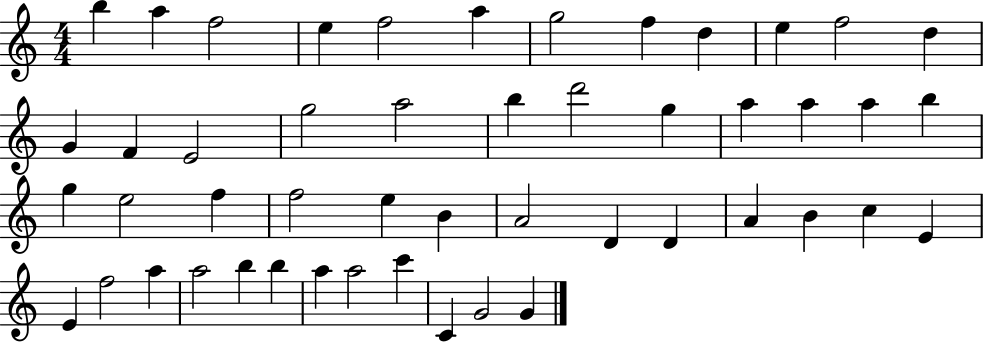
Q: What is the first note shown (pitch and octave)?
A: B5